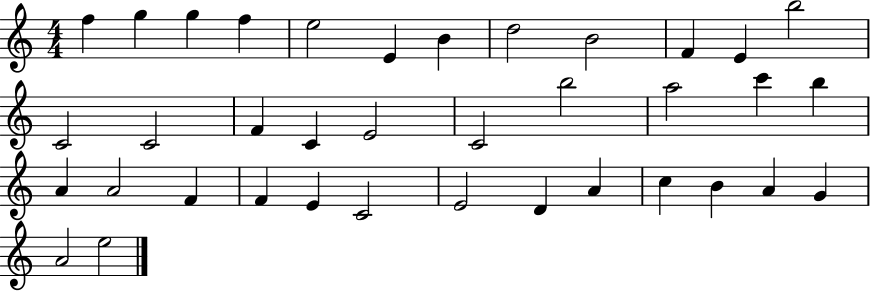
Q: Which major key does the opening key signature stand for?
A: C major